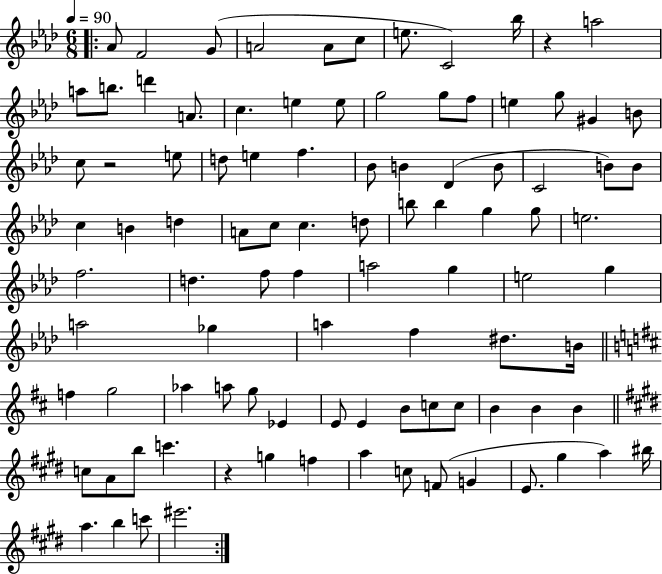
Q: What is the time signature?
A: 6/8